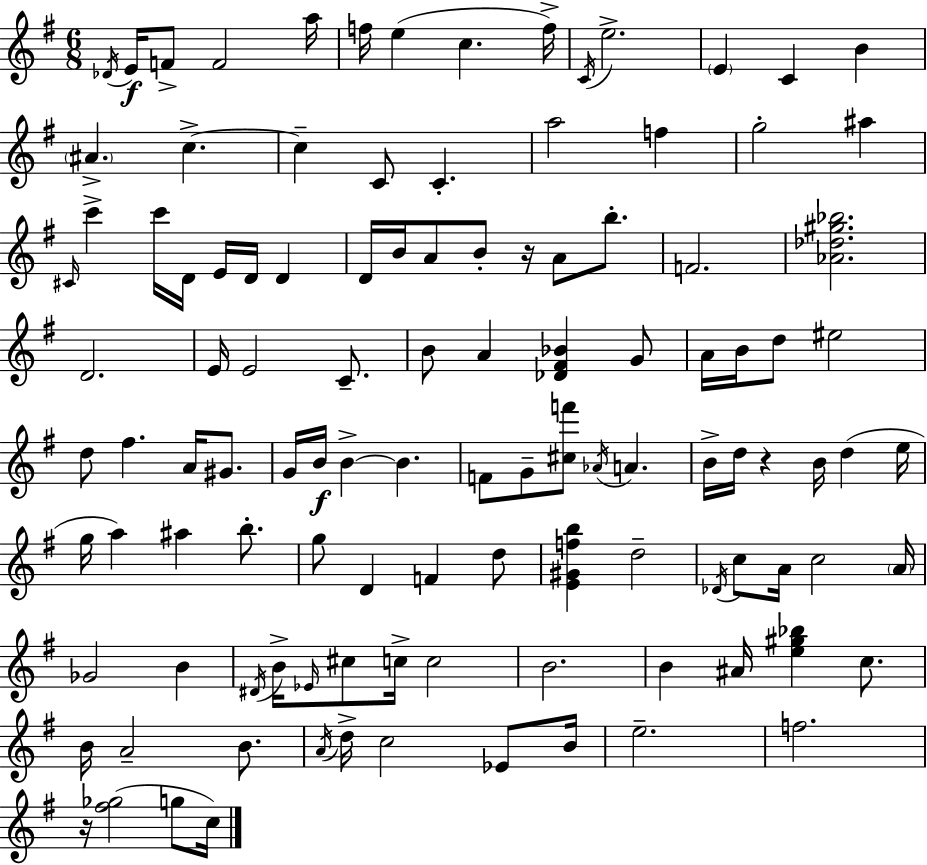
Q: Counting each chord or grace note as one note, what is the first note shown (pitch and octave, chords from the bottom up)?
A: Db4